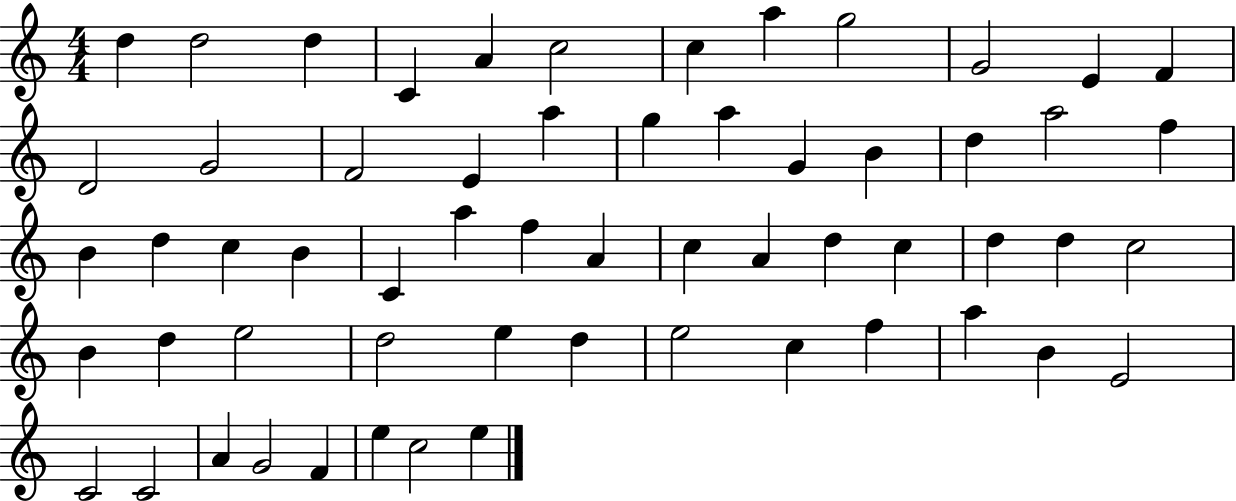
{
  \clef treble
  \numericTimeSignature
  \time 4/4
  \key c \major
  d''4 d''2 d''4 | c'4 a'4 c''2 | c''4 a''4 g''2 | g'2 e'4 f'4 | \break d'2 g'2 | f'2 e'4 a''4 | g''4 a''4 g'4 b'4 | d''4 a''2 f''4 | \break b'4 d''4 c''4 b'4 | c'4 a''4 f''4 a'4 | c''4 a'4 d''4 c''4 | d''4 d''4 c''2 | \break b'4 d''4 e''2 | d''2 e''4 d''4 | e''2 c''4 f''4 | a''4 b'4 e'2 | \break c'2 c'2 | a'4 g'2 f'4 | e''4 c''2 e''4 | \bar "|."
}